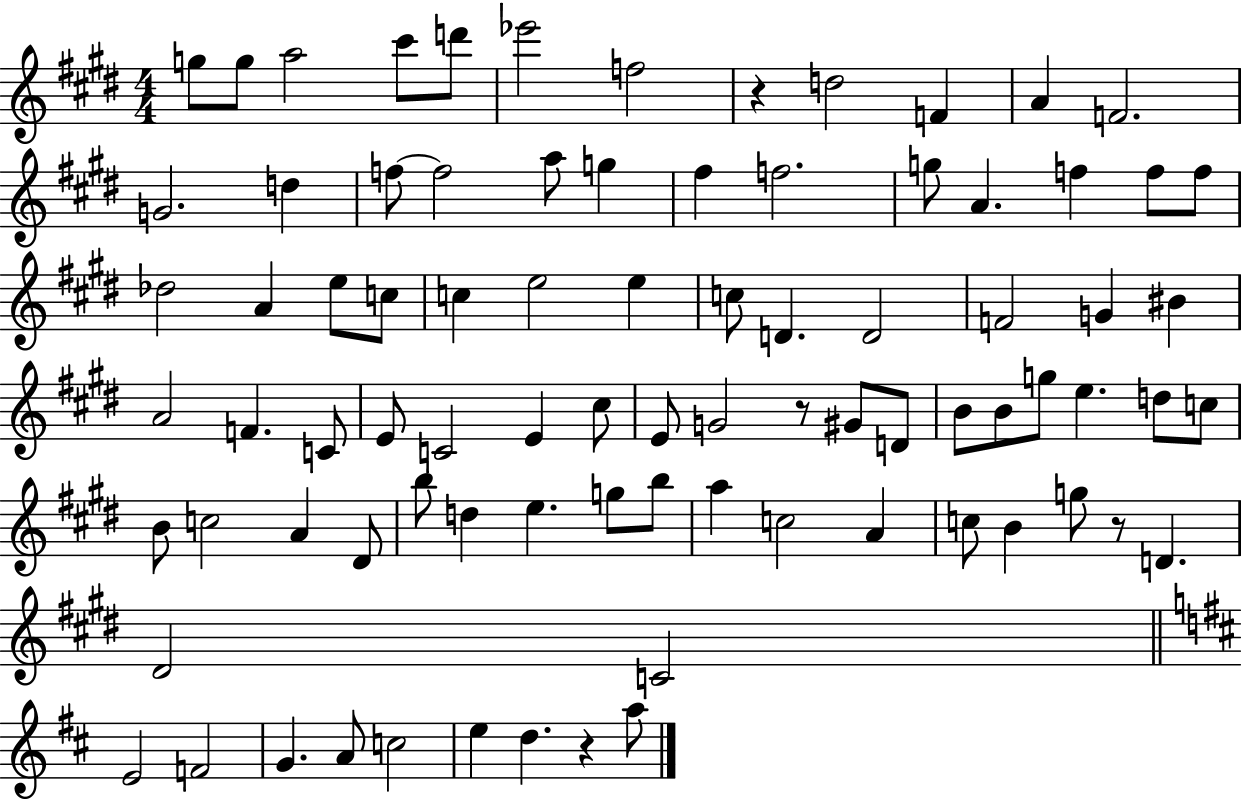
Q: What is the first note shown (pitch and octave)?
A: G5